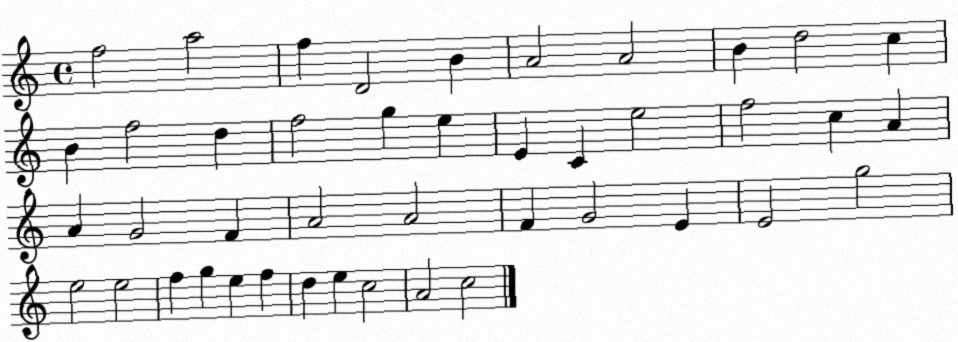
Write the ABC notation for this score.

X:1
T:
M:C
L:1/8
K:C
f4 a4 | f2 D4 B2 | A4 A4 | B2 d4 c2 |
B2 f4 d2 | f4 g2 e2 | E2 C2 e4 | f4 c2 A2 |
A2 G4 F2 | A4 A4 | F2 G4 E2 | E4 g4 |
e4 e4 | f2 g2 e2 f2 | d2 e2 c4 | A4 c4 |]